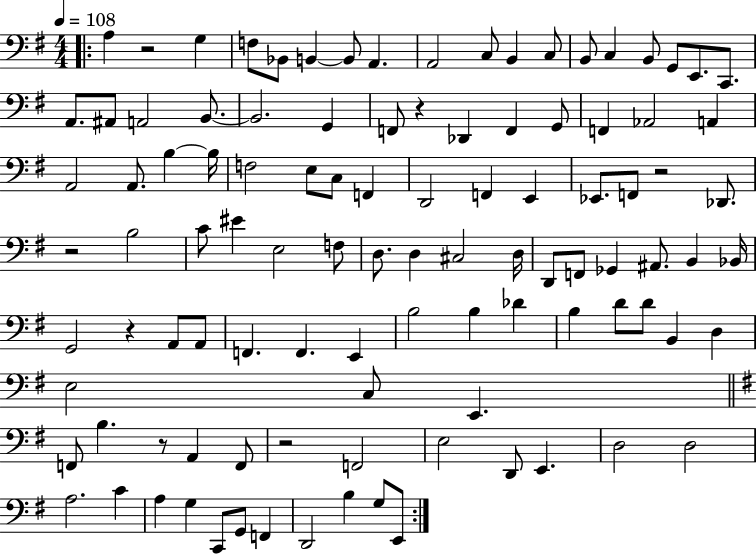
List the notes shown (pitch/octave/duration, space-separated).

A3/q R/h G3/q F3/e Bb2/e B2/q B2/e A2/q. A2/h C3/e B2/q C3/e B2/e C3/q B2/e G2/e E2/e. C2/e. A2/e. A#2/e A2/h B2/e. B2/h. G2/q F2/e R/q Db2/q F2/q G2/e F2/q Ab2/h A2/q A2/h A2/e. B3/q B3/s F3/h E3/e C3/e F2/q D2/h F2/q E2/q Eb2/e. F2/e R/h Db2/e. R/h B3/h C4/e E#4/q E3/h F3/e D3/e. D3/q C#3/h D3/s D2/e F2/e Gb2/q A#2/e. B2/q Bb2/s G2/h R/q A2/e A2/e F2/q. F2/q. E2/q B3/h B3/q Db4/q B3/q D4/e D4/e B2/q D3/q E3/h C3/e E2/q. F2/e B3/q. R/e A2/q F2/e R/h F2/h E3/h D2/e E2/q. D3/h D3/h A3/h. C4/q A3/q G3/q C2/e G2/e F2/q D2/h B3/q G3/e E2/e